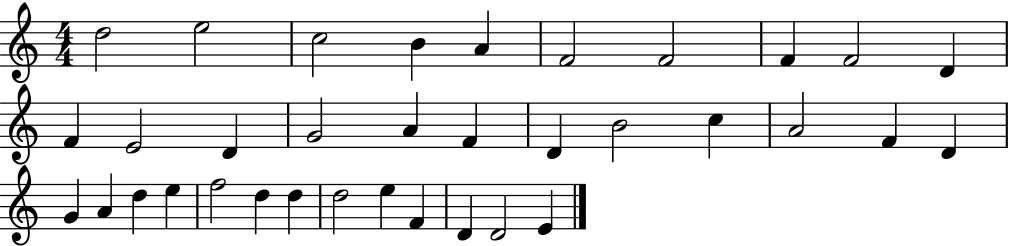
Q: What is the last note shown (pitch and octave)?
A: E4